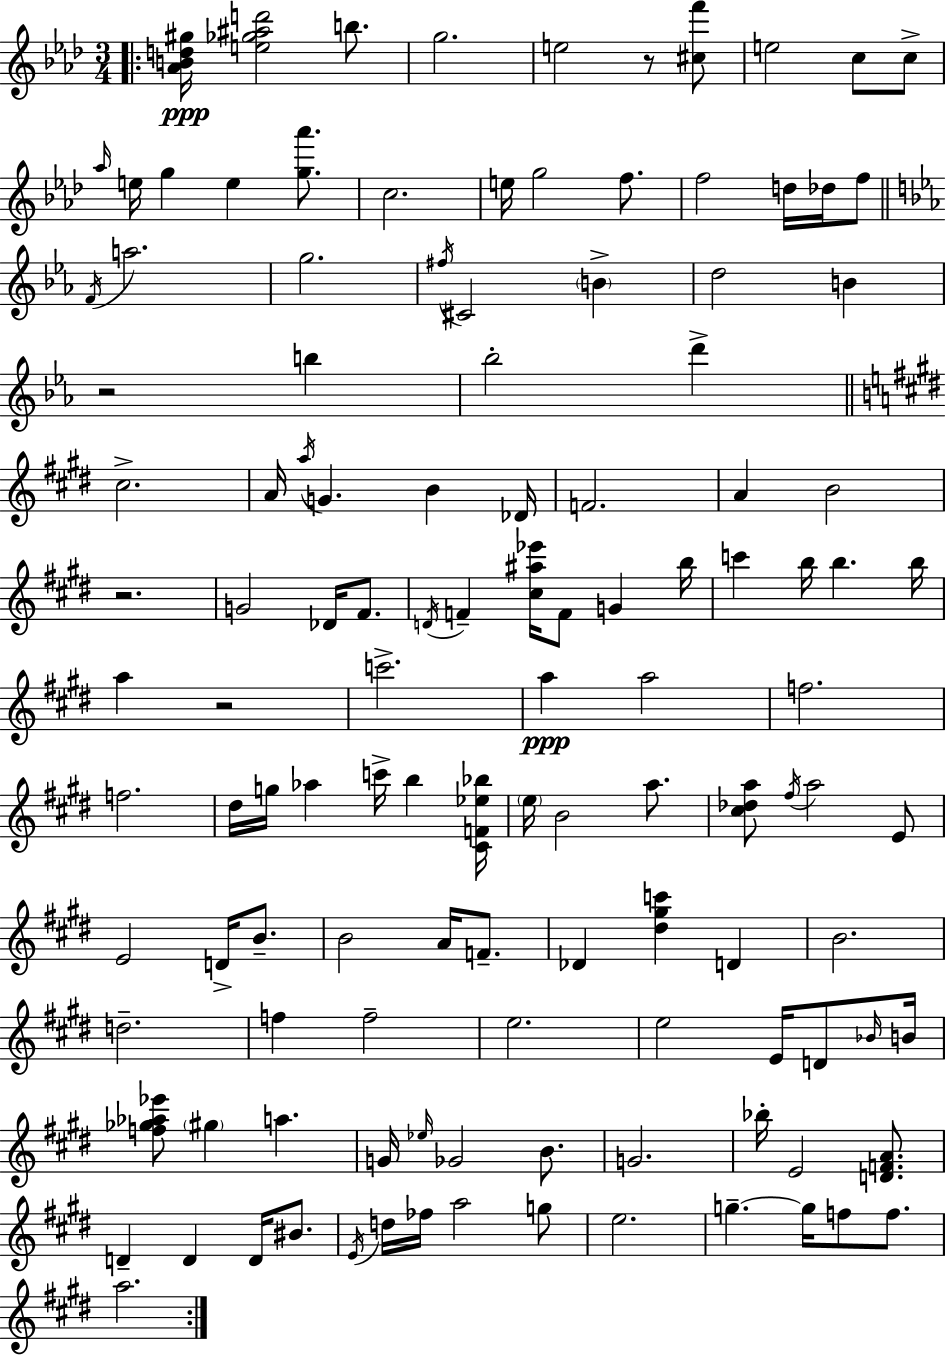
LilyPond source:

{
  \clef treble
  \numericTimeSignature
  \time 3/4
  \key aes \major
  \repeat volta 2 { \bar ".|:" <aes' b' d'' gis''>16\ppp <e'' ges'' ais'' d'''>2 b''8. | g''2. | e''2 r8 <cis'' f'''>8 | e''2 c''8 c''8-> | \break \grace { aes''16 } e''16 g''4 e''4 <g'' aes'''>8. | c''2. | e''16 g''2 f''8. | f''2 d''16 des''16 f''8 | \break \bar "||" \break \key c \minor \acciaccatura { f'16 } a''2. | g''2. | \acciaccatura { fis''16 } cis'2 \parenthesize b'4-> | d''2 b'4 | \break r2 b''4 | bes''2-. d'''4-> | \bar "||" \break \key e \major cis''2.-> | a'16 \acciaccatura { a''16 } g'4. b'4 des'16 | f'2. | a'4 b'2 | \break r2. | g'2 des'16 fis'8. | \acciaccatura { d'16 } f'4-- <cis'' ais'' ees'''>16 f'8 g'4 b''16 | c'''4 b''16 b''4. b''16 | \break a''4 r2 | c'''2.-> | a''4\ppp a''2 | f''2. | \break f''2. | dis''16 g''16 aes''4 c'''16-> b''4 <cis' f' ees'' bes''>16 | \parenthesize e''16 b'2 a''8. | <cis'' des'' a''>8 \acciaccatura { fis''16 } a''2 e'8 | \break e'2 d'16-> b'8.-- | b'2 a'16 f'8.-- | des'4 <dis'' gis'' c'''>4 d'4 | b'2. | \break d''2.-- | f''4 f''2-- | e''2. | e''2 e'16 d'8 \grace { bes'16 } b'16 | \break <f'' ges'' aes'' ees'''>8 \parenthesize gis''4 a''4. | g'16 \grace { ees''16 } ges'2 b'8. | g'2. | bes''16-. e'2 <d' f' a'>8. | \break d'4-- d'4 d'16 bis'8. | \acciaccatura { e'16 } d''16 fes''16 a''2 g''8 | e''2. | g''4.--~ g''16 f''8 f''8. | \break a''2. | }
}